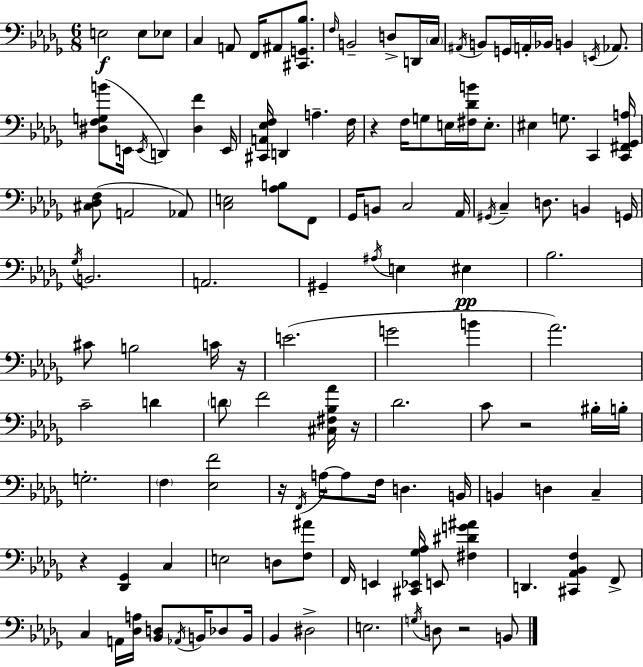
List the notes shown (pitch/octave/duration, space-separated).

E3/h E3/e Eb3/e C3/q A2/e F2/s A#2/e [C#2,G2,Bb3]/e. {F3/s} B2/h D3/e D2/s C3/s {A#2/s} B2/e G2/s A2/s Bb2/s B2/q {E2/s} Ab2/e. [D#3,F3,G3,B4]/e E2/s {E2/s} D2/q [D#3,F4]/q E2/s [C#2,A2,Eb3,F3]/s D2/q A3/q. F3/s R/q F3/s G3/e E3/s [F#3,Db4,B4]/s E3/e. E#3/q G3/e. C2/q [C2,F#2,Gb2,A3]/s [C#3,Db3,F3]/e A2/h Ab2/e [C3,E3]/h [Ab3,B3]/e F2/e Gb2/s B2/e C3/h Ab2/s {G#2/s} C3/q D3/e. B2/q G2/s {Gb3/s} B2/h. A2/h. G#2/q {A#3/s} E3/q E#3/q Bb3/h. C#4/e B3/h C4/s R/s E4/h. G4/h B4/q Ab4/h. C4/h D4/q D4/e F4/h [C#3,F#3,Bb3,Ab4]/s R/s Db4/h. C4/e R/h B#3/s B3/s G3/h. F3/q [Eb3,F4]/h R/s {F2/s} A3/s A3/e F3/s D3/q. B2/s B2/q D3/q C3/q R/q [Db2,Gb2]/q C3/q E3/h D3/e [F3,A#4]/e F2/s E2/q [C#2,Eb2,Gb3,Ab3]/s E2/e [F#3,D#4,G4,A#4]/q D2/q. [C#2,Ab2,Bb2,F3]/q F2/e C3/q A2/s [Db3,A3]/s [Bb2,D3]/e {Ab2/s} B2/s Db3/e B2/s Bb2/q D#3/h E3/h. {G3/s} D3/e R/h B2/e